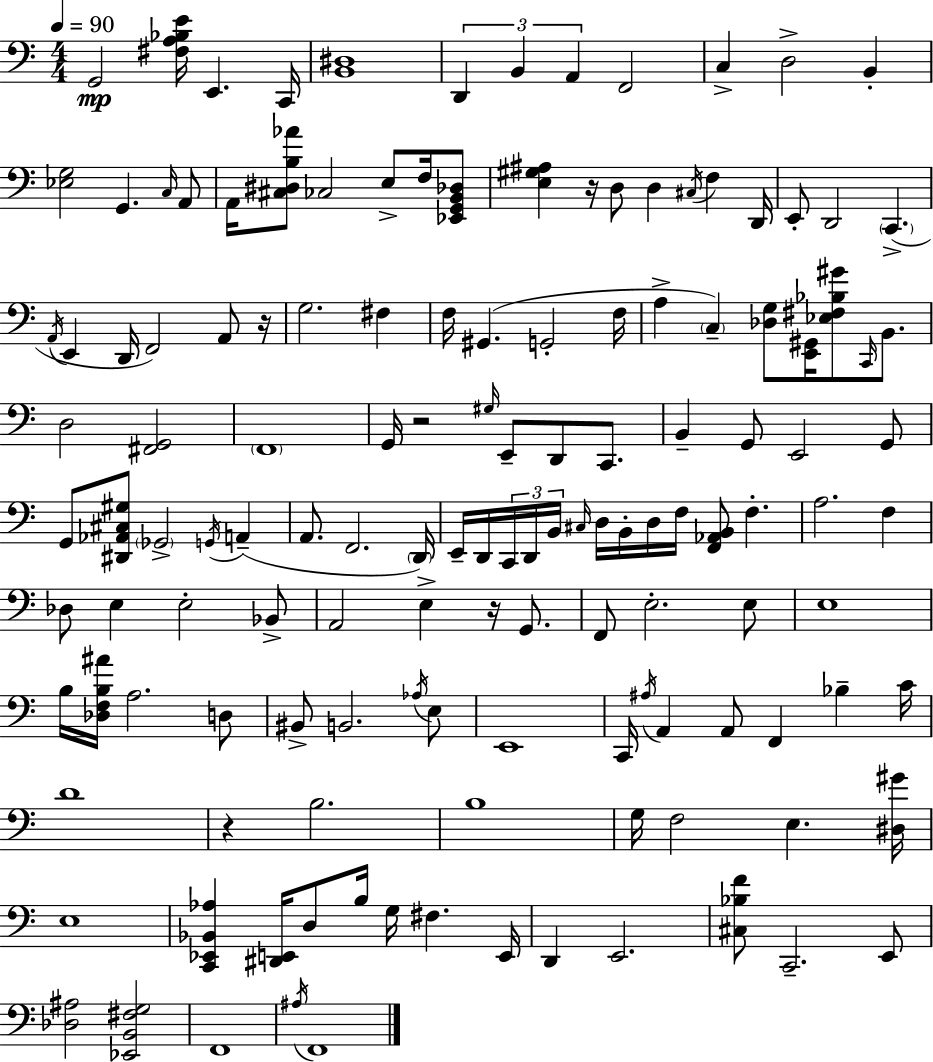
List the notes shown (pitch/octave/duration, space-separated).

G2/h [F#3,A3,Bb3,E4]/s E2/q. C2/s [B2,D#3]/w 3(D2/q B2/q A2/q) F2/h C3/q D3/h B2/q [Eb3,G3]/h G2/q. {C3/s} A2/e A2/s [C#3,D#3,B3,Ab4]/e Cb3/h E3/e F3/s [Eb2,G2,B2,Db3]/e [E3,G#3,A#3]/q R/s D3/e D3/q {C#3/s} F3/q D2/s E2/e D2/h C2/q. {A2/s} E2/q D2/s F2/h A2/e R/s G3/h. F#3/q F3/s G#2/q. G2/h F3/s A3/q C3/q [Db3,G3]/e [E2,G#2]/s [Eb3,F#3,Bb3,G#4]/e {C2/s} B2/e. D3/h [F#2,G2]/h F2/w G2/s R/h {G#3/s} E2/e D2/e C2/e. B2/q G2/e E2/h G2/e G2/e [D#2,Ab2,C#3,G#3]/e Gb2/h {G2/s} A2/q A2/e. F2/h. D2/s E2/s D2/s 3(C2/s D2/s B2/s) {C#3/s} D3/s B2/s D3/s F3/s [F2,Ab2,B2]/e F3/q. A3/h. F3/q Db3/e E3/q E3/h Bb2/e A2/h E3/q R/s G2/e. F2/e E3/h. E3/e E3/w B3/s [Db3,F3,B3,A#4]/s A3/h. D3/e B#2/e B2/h. {Ab3/s} E3/e E2/w C2/s {A#3/s} A2/q A2/e F2/q Bb3/q C4/s D4/w R/q B3/h. B3/w G3/s F3/h E3/q. [D#3,G#4]/s E3/w [C2,Eb2,Bb2,Ab3]/q [D#2,E2]/s D3/e B3/s G3/s F#3/q. E2/s D2/q E2/h. [C#3,Bb3,F4]/e C2/h. E2/e [Db3,A#3]/h [Eb2,B2,F#3,G3]/h F2/w {A#3/s} F2/w